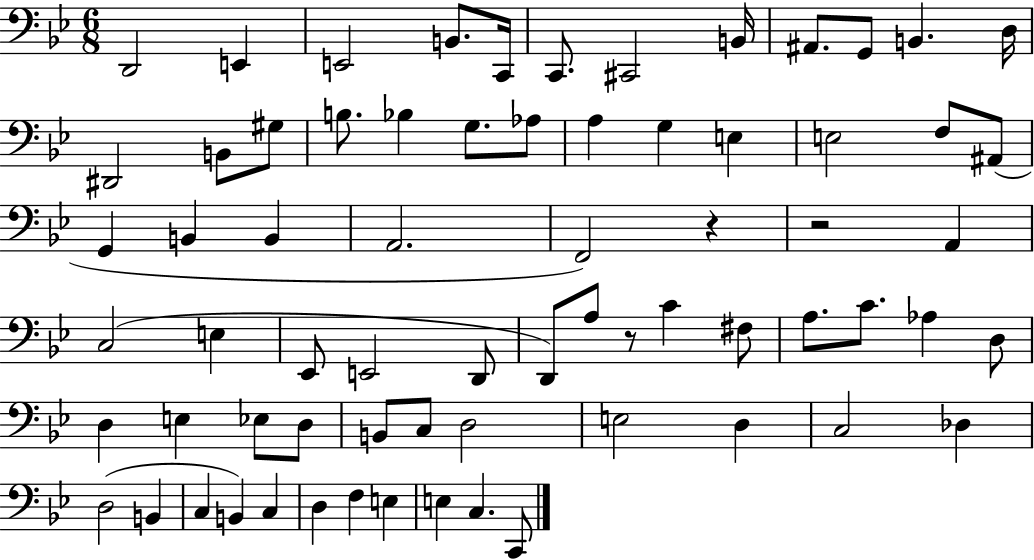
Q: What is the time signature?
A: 6/8